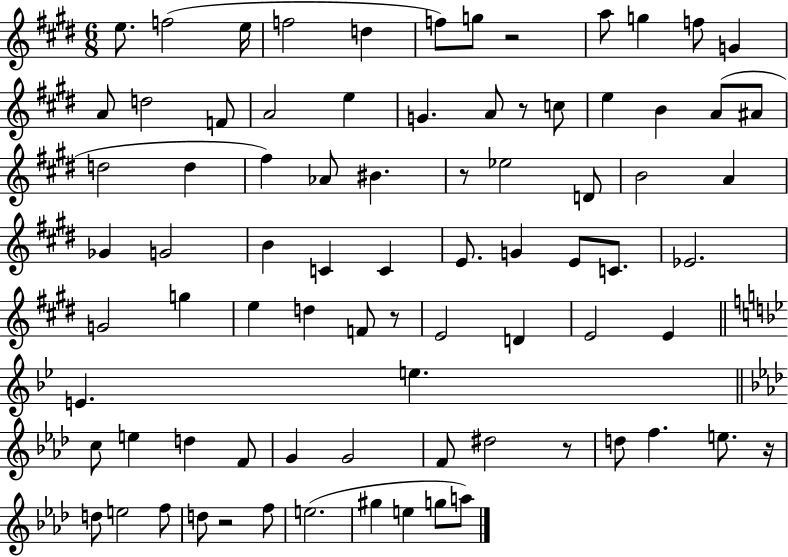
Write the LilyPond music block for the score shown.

{
  \clef treble
  \numericTimeSignature
  \time 6/8
  \key e \major
  e''8. f''2( e''16 | f''2 d''4 | f''8) g''8 r2 | a''8 g''4 f''8 g'4 | \break a'8 d''2 f'8 | a'2 e''4 | g'4. a'8 r8 c''8 | e''4 b'4 a'8( ais'8 | \break d''2 d''4 | fis''4) aes'8 bis'4. | r8 ees''2 d'8 | b'2 a'4 | \break ges'4 g'2 | b'4 c'4 c'4 | e'8. g'4 e'8 c'8. | ees'2. | \break g'2 g''4 | e''4 d''4 f'8 r8 | e'2 d'4 | e'2 e'4 | \break \bar "||" \break \key g \minor e'4. e''4. | \bar "||" \break \key aes \major c''8 e''4 d''4 f'8 | g'4 g'2 | f'8 dis''2 r8 | d''8 f''4. e''8. r16 | \break d''8 e''2 f''8 | d''8 r2 f''8 | e''2.( | gis''4 e''4 g''8 a''8) | \break \bar "|."
}